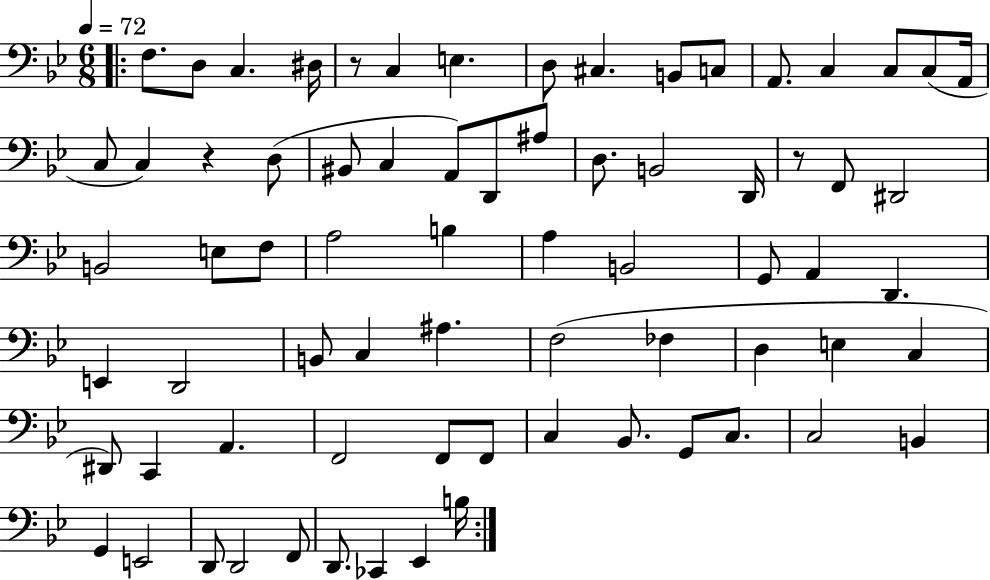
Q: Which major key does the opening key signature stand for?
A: Bb major